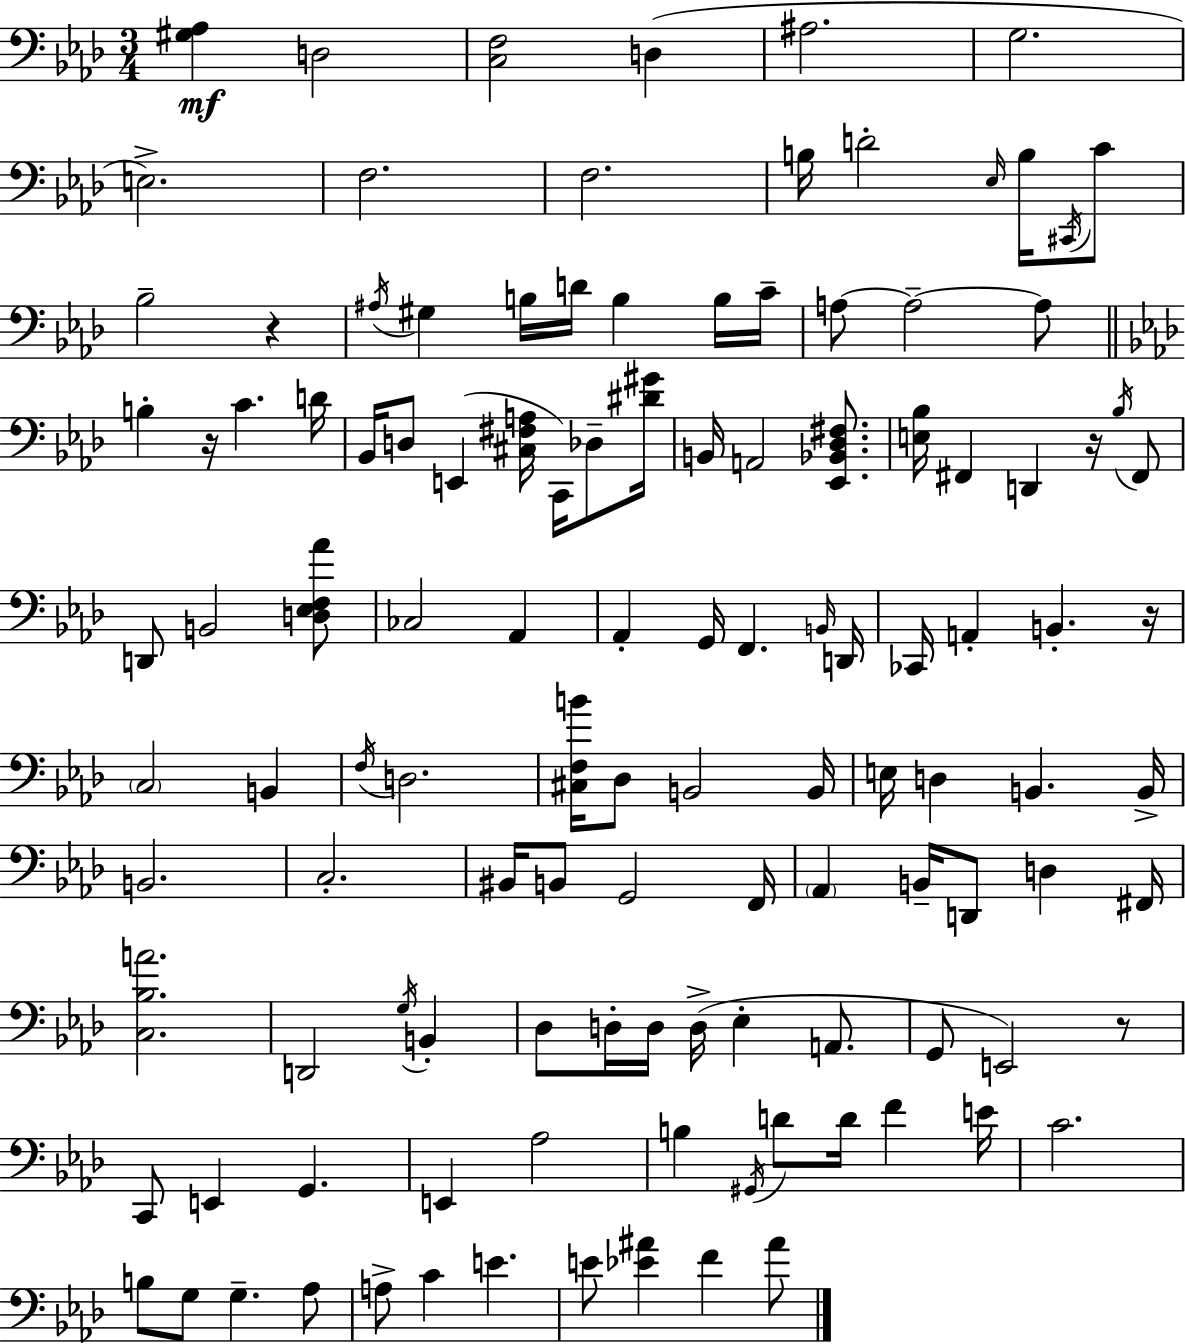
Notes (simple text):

[G#3,Ab3]/q D3/h [C3,F3]/h D3/q A#3/h. G3/h. E3/h. F3/h. F3/h. B3/s D4/h {Eb3/s} B3/s {C#2/s} C4/e Bb3/h R/q {A#3/s} G#3/q B3/s D4/s B3/q B3/s C4/s A3/e A3/h A3/e B3/q R/s C4/q. D4/s Bb2/s D3/e E2/q [C#3,F#3,A3]/s C2/s Db3/e [D#4,G#4]/s B2/s A2/h [Eb2,Bb2,Db3,F#3]/e. [E3,Bb3]/s F#2/q D2/q R/s {Bb3/s} F#2/e D2/e B2/h [D3,Eb3,F3,Ab4]/e Cb3/h Ab2/q Ab2/q G2/s F2/q. {B2/s} D2/s Cb2/s A2/q B2/q. R/s C3/h B2/q {F3/s} D3/h. [C#3,F3,B4]/s Db3/e B2/h B2/s E3/s D3/q B2/q. B2/s B2/h. C3/h. B#2/s B2/e G2/h F2/s Ab2/q B2/s D2/e D3/q F#2/s [C3,Bb3,A4]/h. D2/h {G3/s} B2/q Db3/e D3/s D3/s D3/s Eb3/q A2/e. G2/e E2/h R/e C2/e E2/q G2/q. E2/q Ab3/h B3/q {G#2/s} D4/e D4/s F4/q E4/s C4/h. B3/e G3/e G3/q. Ab3/e A3/e C4/q E4/q. E4/e [Eb4,A#4]/q F4/q A#4/e